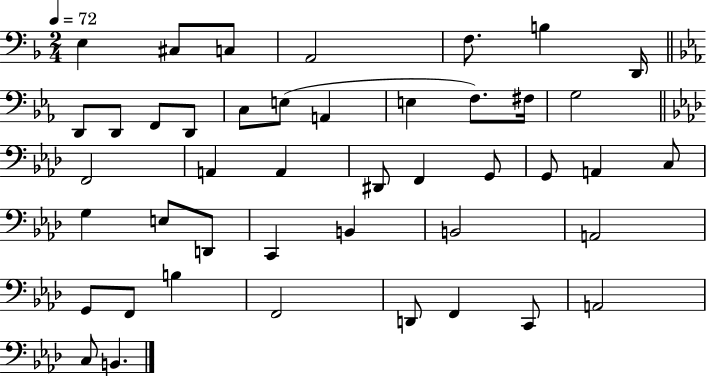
X:1
T:
M:2/4
L:1/8
Q:1/4=72
K:F clef=bass
E,2 ^C, =C, | A,,4 | F,3/2 =B,2 D,,/2 ||
K:Cm clef=bass
D,, D,, F,, D,, | C, (=E, =A,,2 | =E,2 F,3/2) ^F,/2 | G,4 ||
K:Fm clef=bass
F,,4 | =A,,2 =A,,2 | ^D,, F,,2 G,, | G,, =A,,2 C, |
G,2 =E, =D,, | C,,2 =B,,2 | =B,,4 | =A,,4 |
G,, F,, =B,2 | F,,4 | =D,, F,,2 C,, | =A,,4 |
C, =B,,3 |]